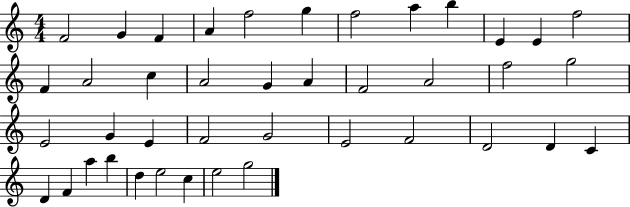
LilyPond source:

{
  \clef treble
  \numericTimeSignature
  \time 4/4
  \key c \major
  f'2 g'4 f'4 | a'4 f''2 g''4 | f''2 a''4 b''4 | e'4 e'4 f''2 | \break f'4 a'2 c''4 | a'2 g'4 a'4 | f'2 a'2 | f''2 g''2 | \break e'2 g'4 e'4 | f'2 g'2 | e'2 f'2 | d'2 d'4 c'4 | \break d'4 f'4 a''4 b''4 | d''4 e''2 c''4 | e''2 g''2 | \bar "|."
}